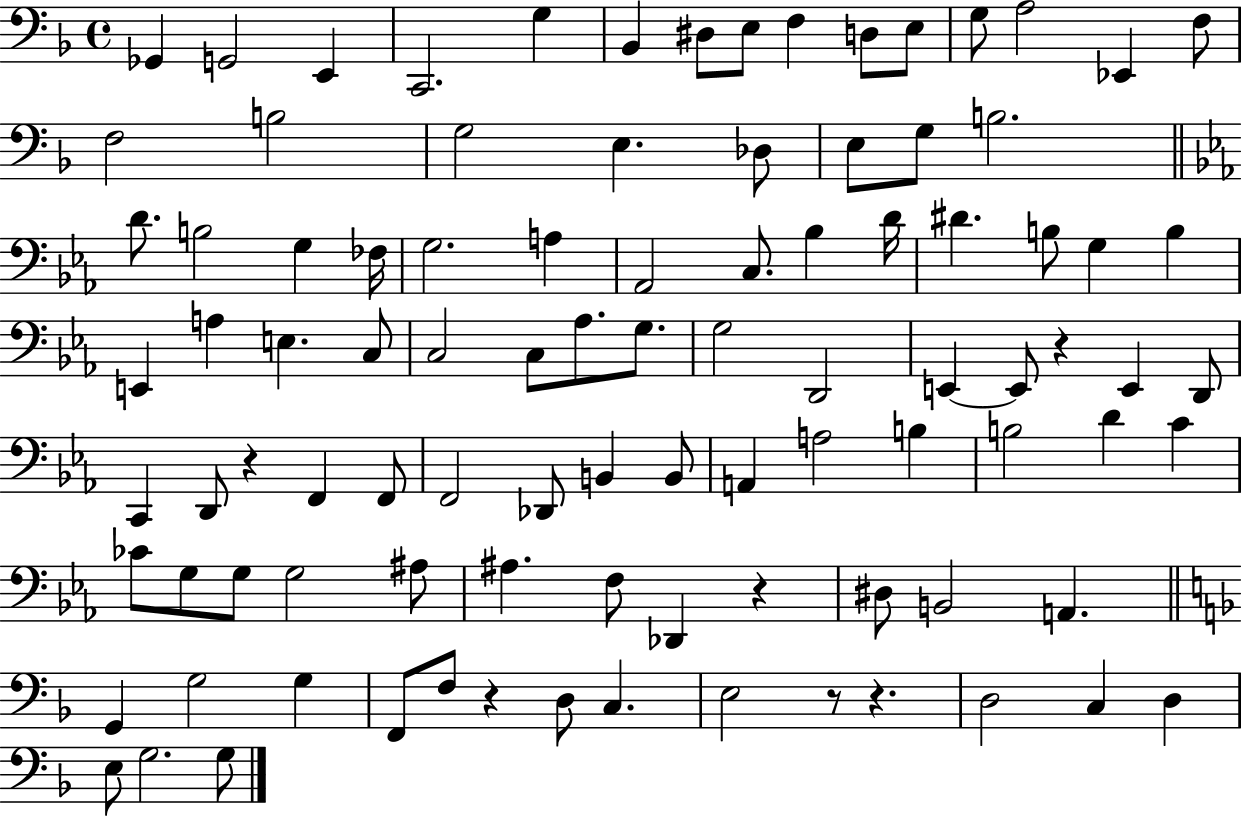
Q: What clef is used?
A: bass